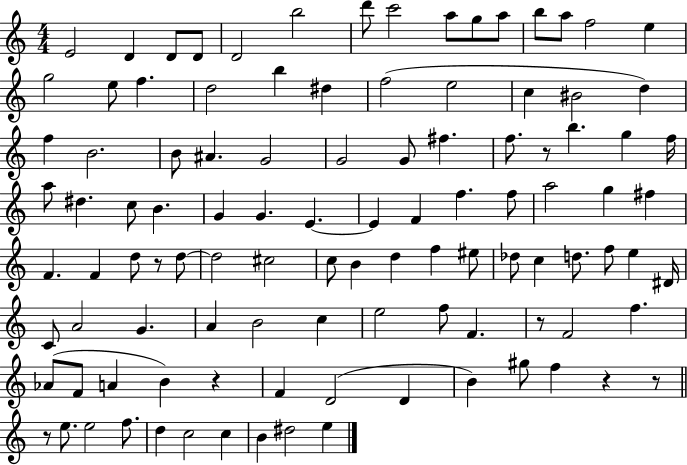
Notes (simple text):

E4/h D4/q D4/e D4/e D4/h B5/h D6/e C6/h A5/e G5/e A5/e B5/e A5/e F5/h E5/q G5/h E5/e F5/q. D5/h B5/q D#5/q F5/h E5/h C5/q B#4/h D5/q F5/q B4/h. B4/e A#4/q. G4/h G4/h G4/e F#5/q. F5/e. R/e B5/q. G5/q F5/s A5/e D#5/q. C5/e B4/q. G4/q G4/q. E4/q. E4/q F4/q F5/q. F5/e A5/h G5/q F#5/q F4/q. F4/q D5/e R/e D5/e D5/h C#5/h C5/e B4/q D5/q F5/q E#5/e Db5/e C5/q D5/e. F5/e E5/q D#4/s C4/e A4/h G4/q. A4/q B4/h C5/q E5/h F5/e F4/q. R/e F4/h F5/q. Ab4/e F4/e A4/q B4/q R/q F4/q D4/h D4/q B4/q G#5/e F5/q R/q R/e R/e E5/e. E5/h F5/e. D5/q C5/h C5/q B4/q D#5/h E5/q